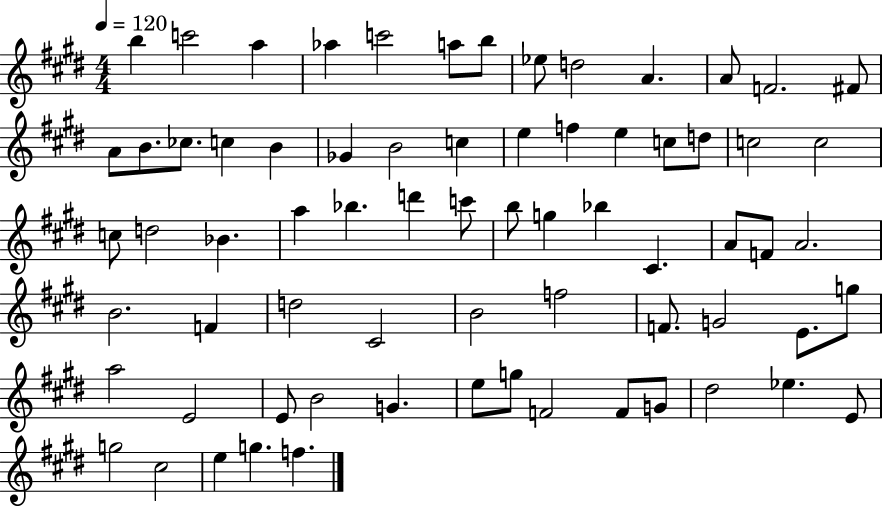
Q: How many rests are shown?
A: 0